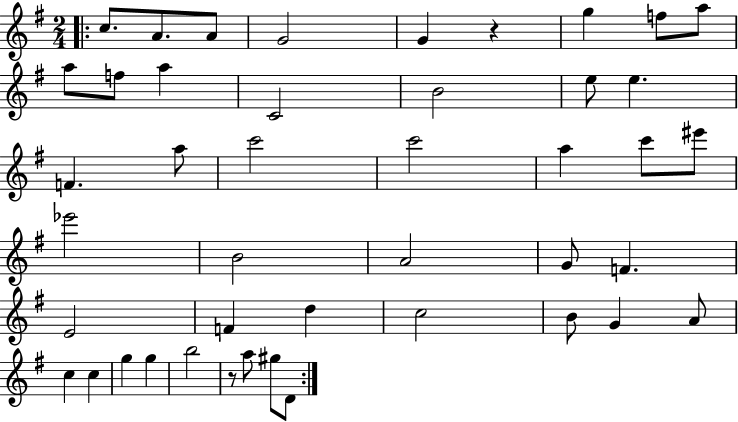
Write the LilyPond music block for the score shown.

{
  \clef treble
  \numericTimeSignature
  \time 2/4
  \key g \major
  \repeat volta 2 { \bar ".|:" c''8. a'8. a'8 | g'2 | g'4 r4 | g''4 f''8 a''8 | \break a''8 f''8 a''4 | c'2 | b'2 | e''8 e''4. | \break f'4. a''8 | c'''2 | c'''2 | a''4 c'''8 eis'''8 | \break ees'''2 | b'2 | a'2 | g'8 f'4. | \break e'2 | f'4 d''4 | c''2 | b'8 g'4 a'8 | \break c''4 c''4 | g''4 g''4 | b''2 | r8 a''8 gis''8 d'8 | \break }
}